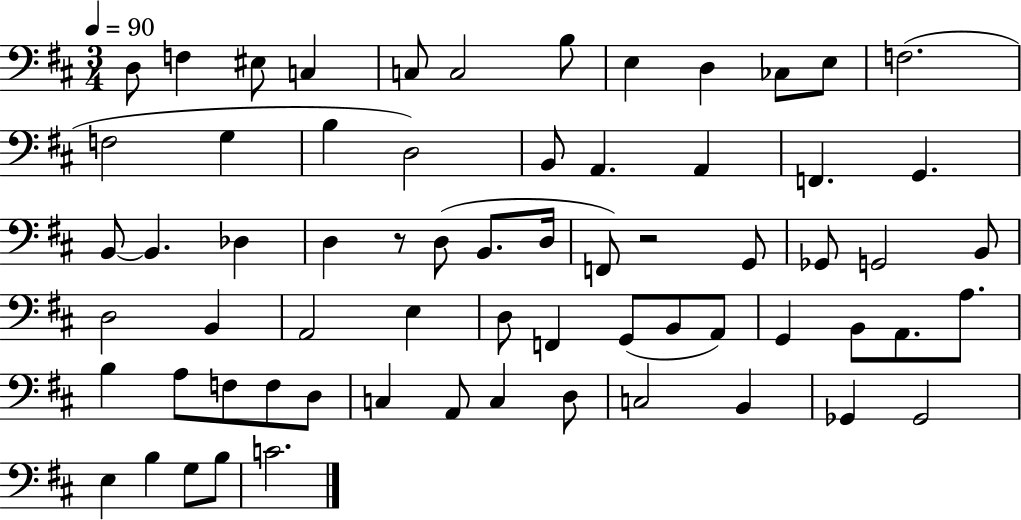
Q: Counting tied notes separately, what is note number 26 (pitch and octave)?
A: D3